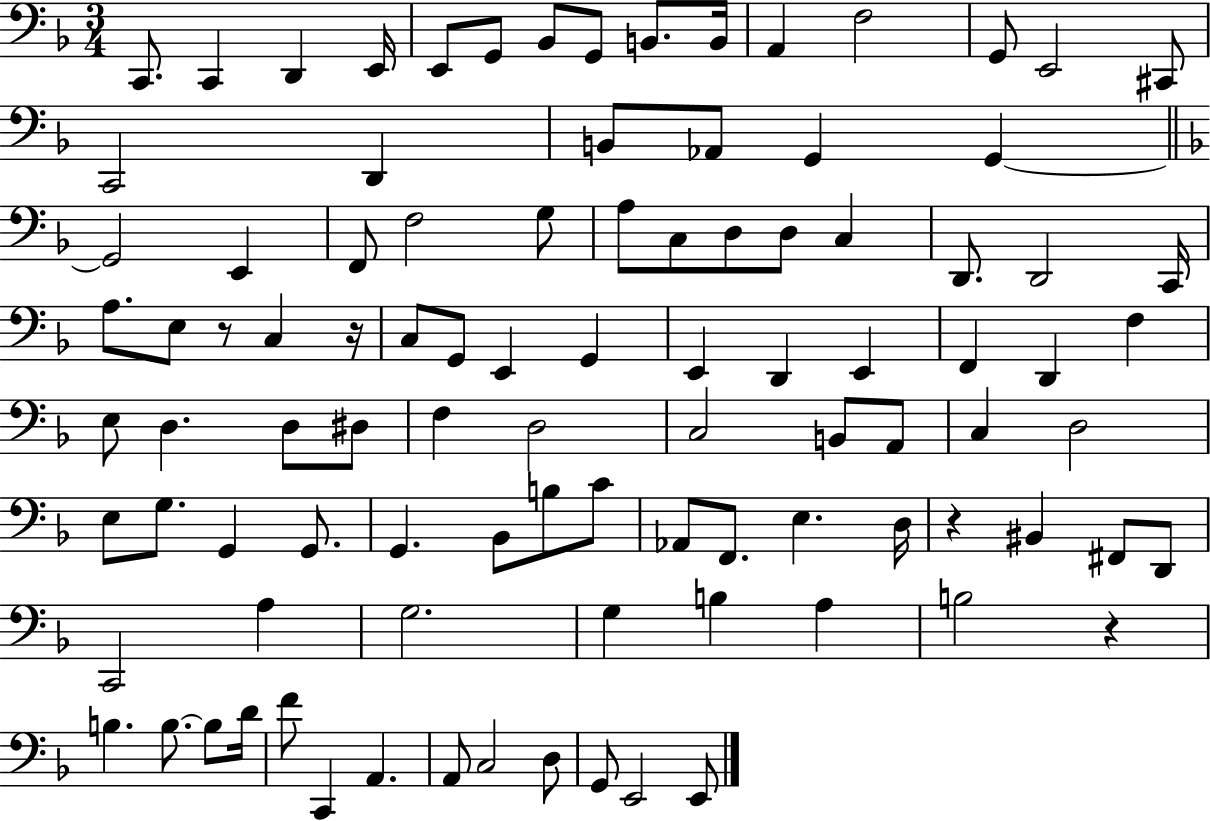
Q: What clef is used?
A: bass